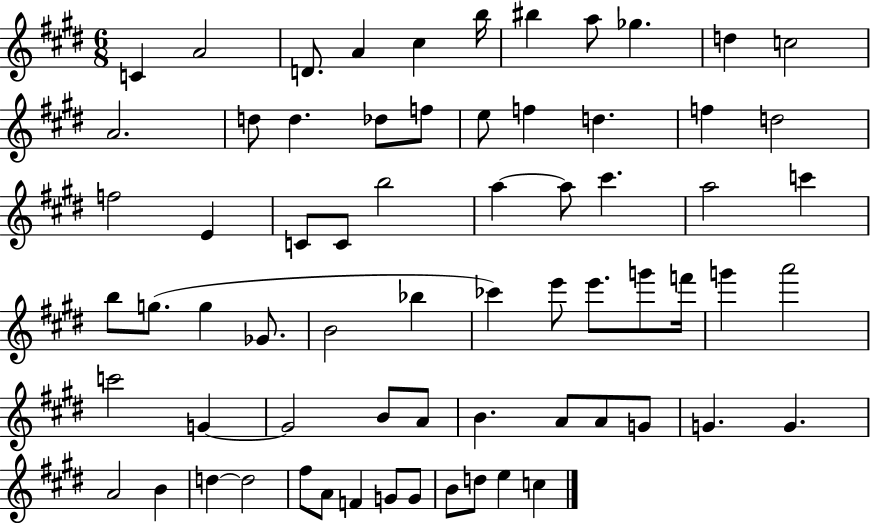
C4/q A4/h D4/e. A4/q C#5/q B5/s B#5/q A5/e Gb5/q. D5/q C5/h A4/h. D5/e D5/q. Db5/e F5/e E5/e F5/q D5/q. F5/q D5/h F5/h E4/q C4/e C4/e B5/h A5/q A5/e C#6/q. A5/h C6/q B5/e G5/e. G5/q Gb4/e. B4/h Bb5/q Cb6/q E6/e E6/e. G6/e F6/s G6/q A6/h C6/h G4/q G4/h B4/e A4/e B4/q. A4/e A4/e G4/e G4/q. G4/q. A4/h B4/q D5/q D5/h F#5/e A4/e F4/q G4/e G4/e B4/e D5/e E5/q C5/q